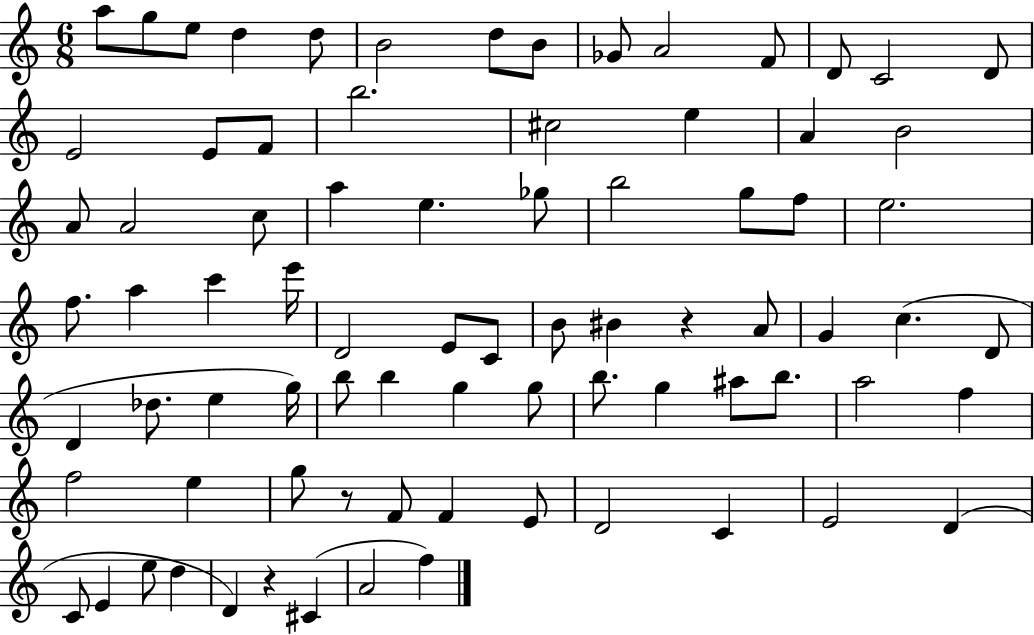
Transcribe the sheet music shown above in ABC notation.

X:1
T:
M:6/8
L:1/8
K:C
a g e d2 d | B4 d B | _G A4 F | D C4 D |
E4 E F | b6 | ^c4 e2 | A2 B4 |
A A4 c | a2 e3 _g | b4 g f | e6 |
f3/2 a2 c'2 e'/2 | D4 E C | B ^B2 z2 A | G2 (c3 D |
D2 _d3/2 e2 g/2) | b b2 g2 g | b3/2 g2 ^a b3/2 | a4 f2 |
f4 e2 | g z F F2 E | D4 C2 | E4 (D2 |
C E2 e d2 | D2) z2 (^C2 | A4 f2) |]